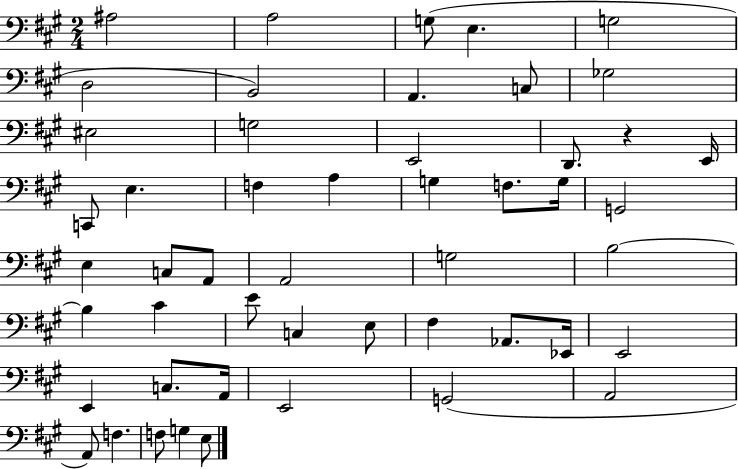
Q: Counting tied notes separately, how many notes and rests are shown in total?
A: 50